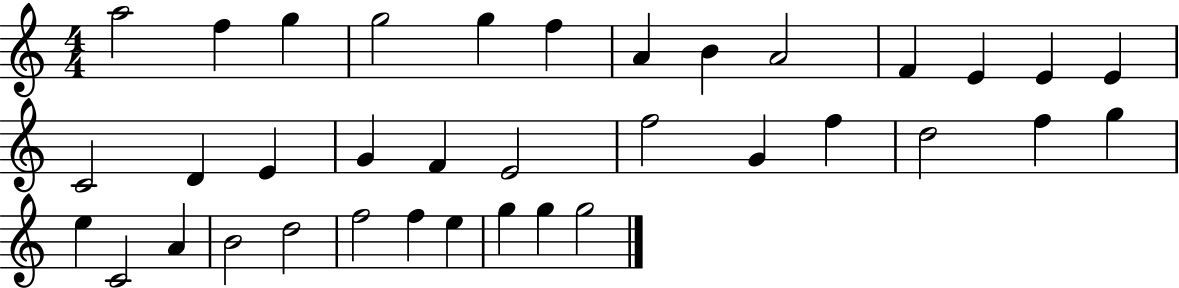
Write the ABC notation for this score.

X:1
T:
M:4/4
L:1/8
K:C
a4 f2 g2 | g4 g2 f2 | A2 B2 A4 | F2 E2 E2 E2 |
C4 D2 E2 | G2 F2 E4 | f4 G2 f2 | d4 f2 g2 |
e2 C4 A2 | B4 d4 | f4 f2 e2 | g2 g2 g4 |]